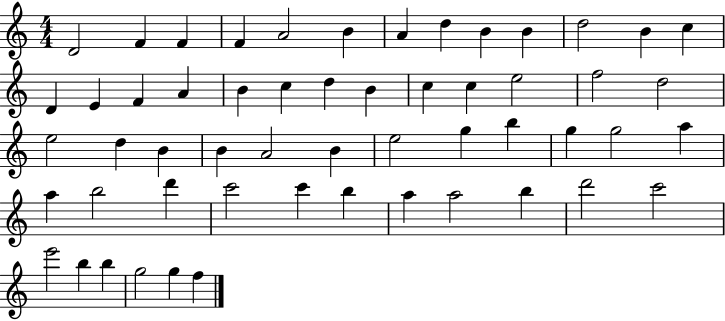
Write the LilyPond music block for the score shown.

{
  \clef treble
  \numericTimeSignature
  \time 4/4
  \key c \major
  d'2 f'4 f'4 | f'4 a'2 b'4 | a'4 d''4 b'4 b'4 | d''2 b'4 c''4 | \break d'4 e'4 f'4 a'4 | b'4 c''4 d''4 b'4 | c''4 c''4 e''2 | f''2 d''2 | \break e''2 d''4 b'4 | b'4 a'2 b'4 | e''2 g''4 b''4 | g''4 g''2 a''4 | \break a''4 b''2 d'''4 | c'''2 c'''4 b''4 | a''4 a''2 b''4 | d'''2 c'''2 | \break e'''2 b''4 b''4 | g''2 g''4 f''4 | \bar "|."
}